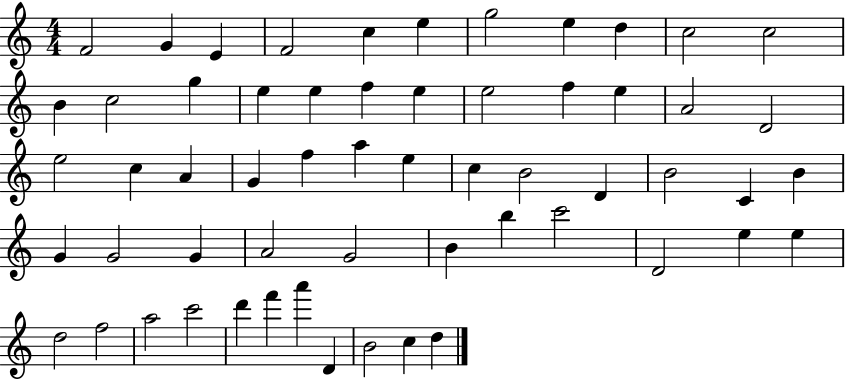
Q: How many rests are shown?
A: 0